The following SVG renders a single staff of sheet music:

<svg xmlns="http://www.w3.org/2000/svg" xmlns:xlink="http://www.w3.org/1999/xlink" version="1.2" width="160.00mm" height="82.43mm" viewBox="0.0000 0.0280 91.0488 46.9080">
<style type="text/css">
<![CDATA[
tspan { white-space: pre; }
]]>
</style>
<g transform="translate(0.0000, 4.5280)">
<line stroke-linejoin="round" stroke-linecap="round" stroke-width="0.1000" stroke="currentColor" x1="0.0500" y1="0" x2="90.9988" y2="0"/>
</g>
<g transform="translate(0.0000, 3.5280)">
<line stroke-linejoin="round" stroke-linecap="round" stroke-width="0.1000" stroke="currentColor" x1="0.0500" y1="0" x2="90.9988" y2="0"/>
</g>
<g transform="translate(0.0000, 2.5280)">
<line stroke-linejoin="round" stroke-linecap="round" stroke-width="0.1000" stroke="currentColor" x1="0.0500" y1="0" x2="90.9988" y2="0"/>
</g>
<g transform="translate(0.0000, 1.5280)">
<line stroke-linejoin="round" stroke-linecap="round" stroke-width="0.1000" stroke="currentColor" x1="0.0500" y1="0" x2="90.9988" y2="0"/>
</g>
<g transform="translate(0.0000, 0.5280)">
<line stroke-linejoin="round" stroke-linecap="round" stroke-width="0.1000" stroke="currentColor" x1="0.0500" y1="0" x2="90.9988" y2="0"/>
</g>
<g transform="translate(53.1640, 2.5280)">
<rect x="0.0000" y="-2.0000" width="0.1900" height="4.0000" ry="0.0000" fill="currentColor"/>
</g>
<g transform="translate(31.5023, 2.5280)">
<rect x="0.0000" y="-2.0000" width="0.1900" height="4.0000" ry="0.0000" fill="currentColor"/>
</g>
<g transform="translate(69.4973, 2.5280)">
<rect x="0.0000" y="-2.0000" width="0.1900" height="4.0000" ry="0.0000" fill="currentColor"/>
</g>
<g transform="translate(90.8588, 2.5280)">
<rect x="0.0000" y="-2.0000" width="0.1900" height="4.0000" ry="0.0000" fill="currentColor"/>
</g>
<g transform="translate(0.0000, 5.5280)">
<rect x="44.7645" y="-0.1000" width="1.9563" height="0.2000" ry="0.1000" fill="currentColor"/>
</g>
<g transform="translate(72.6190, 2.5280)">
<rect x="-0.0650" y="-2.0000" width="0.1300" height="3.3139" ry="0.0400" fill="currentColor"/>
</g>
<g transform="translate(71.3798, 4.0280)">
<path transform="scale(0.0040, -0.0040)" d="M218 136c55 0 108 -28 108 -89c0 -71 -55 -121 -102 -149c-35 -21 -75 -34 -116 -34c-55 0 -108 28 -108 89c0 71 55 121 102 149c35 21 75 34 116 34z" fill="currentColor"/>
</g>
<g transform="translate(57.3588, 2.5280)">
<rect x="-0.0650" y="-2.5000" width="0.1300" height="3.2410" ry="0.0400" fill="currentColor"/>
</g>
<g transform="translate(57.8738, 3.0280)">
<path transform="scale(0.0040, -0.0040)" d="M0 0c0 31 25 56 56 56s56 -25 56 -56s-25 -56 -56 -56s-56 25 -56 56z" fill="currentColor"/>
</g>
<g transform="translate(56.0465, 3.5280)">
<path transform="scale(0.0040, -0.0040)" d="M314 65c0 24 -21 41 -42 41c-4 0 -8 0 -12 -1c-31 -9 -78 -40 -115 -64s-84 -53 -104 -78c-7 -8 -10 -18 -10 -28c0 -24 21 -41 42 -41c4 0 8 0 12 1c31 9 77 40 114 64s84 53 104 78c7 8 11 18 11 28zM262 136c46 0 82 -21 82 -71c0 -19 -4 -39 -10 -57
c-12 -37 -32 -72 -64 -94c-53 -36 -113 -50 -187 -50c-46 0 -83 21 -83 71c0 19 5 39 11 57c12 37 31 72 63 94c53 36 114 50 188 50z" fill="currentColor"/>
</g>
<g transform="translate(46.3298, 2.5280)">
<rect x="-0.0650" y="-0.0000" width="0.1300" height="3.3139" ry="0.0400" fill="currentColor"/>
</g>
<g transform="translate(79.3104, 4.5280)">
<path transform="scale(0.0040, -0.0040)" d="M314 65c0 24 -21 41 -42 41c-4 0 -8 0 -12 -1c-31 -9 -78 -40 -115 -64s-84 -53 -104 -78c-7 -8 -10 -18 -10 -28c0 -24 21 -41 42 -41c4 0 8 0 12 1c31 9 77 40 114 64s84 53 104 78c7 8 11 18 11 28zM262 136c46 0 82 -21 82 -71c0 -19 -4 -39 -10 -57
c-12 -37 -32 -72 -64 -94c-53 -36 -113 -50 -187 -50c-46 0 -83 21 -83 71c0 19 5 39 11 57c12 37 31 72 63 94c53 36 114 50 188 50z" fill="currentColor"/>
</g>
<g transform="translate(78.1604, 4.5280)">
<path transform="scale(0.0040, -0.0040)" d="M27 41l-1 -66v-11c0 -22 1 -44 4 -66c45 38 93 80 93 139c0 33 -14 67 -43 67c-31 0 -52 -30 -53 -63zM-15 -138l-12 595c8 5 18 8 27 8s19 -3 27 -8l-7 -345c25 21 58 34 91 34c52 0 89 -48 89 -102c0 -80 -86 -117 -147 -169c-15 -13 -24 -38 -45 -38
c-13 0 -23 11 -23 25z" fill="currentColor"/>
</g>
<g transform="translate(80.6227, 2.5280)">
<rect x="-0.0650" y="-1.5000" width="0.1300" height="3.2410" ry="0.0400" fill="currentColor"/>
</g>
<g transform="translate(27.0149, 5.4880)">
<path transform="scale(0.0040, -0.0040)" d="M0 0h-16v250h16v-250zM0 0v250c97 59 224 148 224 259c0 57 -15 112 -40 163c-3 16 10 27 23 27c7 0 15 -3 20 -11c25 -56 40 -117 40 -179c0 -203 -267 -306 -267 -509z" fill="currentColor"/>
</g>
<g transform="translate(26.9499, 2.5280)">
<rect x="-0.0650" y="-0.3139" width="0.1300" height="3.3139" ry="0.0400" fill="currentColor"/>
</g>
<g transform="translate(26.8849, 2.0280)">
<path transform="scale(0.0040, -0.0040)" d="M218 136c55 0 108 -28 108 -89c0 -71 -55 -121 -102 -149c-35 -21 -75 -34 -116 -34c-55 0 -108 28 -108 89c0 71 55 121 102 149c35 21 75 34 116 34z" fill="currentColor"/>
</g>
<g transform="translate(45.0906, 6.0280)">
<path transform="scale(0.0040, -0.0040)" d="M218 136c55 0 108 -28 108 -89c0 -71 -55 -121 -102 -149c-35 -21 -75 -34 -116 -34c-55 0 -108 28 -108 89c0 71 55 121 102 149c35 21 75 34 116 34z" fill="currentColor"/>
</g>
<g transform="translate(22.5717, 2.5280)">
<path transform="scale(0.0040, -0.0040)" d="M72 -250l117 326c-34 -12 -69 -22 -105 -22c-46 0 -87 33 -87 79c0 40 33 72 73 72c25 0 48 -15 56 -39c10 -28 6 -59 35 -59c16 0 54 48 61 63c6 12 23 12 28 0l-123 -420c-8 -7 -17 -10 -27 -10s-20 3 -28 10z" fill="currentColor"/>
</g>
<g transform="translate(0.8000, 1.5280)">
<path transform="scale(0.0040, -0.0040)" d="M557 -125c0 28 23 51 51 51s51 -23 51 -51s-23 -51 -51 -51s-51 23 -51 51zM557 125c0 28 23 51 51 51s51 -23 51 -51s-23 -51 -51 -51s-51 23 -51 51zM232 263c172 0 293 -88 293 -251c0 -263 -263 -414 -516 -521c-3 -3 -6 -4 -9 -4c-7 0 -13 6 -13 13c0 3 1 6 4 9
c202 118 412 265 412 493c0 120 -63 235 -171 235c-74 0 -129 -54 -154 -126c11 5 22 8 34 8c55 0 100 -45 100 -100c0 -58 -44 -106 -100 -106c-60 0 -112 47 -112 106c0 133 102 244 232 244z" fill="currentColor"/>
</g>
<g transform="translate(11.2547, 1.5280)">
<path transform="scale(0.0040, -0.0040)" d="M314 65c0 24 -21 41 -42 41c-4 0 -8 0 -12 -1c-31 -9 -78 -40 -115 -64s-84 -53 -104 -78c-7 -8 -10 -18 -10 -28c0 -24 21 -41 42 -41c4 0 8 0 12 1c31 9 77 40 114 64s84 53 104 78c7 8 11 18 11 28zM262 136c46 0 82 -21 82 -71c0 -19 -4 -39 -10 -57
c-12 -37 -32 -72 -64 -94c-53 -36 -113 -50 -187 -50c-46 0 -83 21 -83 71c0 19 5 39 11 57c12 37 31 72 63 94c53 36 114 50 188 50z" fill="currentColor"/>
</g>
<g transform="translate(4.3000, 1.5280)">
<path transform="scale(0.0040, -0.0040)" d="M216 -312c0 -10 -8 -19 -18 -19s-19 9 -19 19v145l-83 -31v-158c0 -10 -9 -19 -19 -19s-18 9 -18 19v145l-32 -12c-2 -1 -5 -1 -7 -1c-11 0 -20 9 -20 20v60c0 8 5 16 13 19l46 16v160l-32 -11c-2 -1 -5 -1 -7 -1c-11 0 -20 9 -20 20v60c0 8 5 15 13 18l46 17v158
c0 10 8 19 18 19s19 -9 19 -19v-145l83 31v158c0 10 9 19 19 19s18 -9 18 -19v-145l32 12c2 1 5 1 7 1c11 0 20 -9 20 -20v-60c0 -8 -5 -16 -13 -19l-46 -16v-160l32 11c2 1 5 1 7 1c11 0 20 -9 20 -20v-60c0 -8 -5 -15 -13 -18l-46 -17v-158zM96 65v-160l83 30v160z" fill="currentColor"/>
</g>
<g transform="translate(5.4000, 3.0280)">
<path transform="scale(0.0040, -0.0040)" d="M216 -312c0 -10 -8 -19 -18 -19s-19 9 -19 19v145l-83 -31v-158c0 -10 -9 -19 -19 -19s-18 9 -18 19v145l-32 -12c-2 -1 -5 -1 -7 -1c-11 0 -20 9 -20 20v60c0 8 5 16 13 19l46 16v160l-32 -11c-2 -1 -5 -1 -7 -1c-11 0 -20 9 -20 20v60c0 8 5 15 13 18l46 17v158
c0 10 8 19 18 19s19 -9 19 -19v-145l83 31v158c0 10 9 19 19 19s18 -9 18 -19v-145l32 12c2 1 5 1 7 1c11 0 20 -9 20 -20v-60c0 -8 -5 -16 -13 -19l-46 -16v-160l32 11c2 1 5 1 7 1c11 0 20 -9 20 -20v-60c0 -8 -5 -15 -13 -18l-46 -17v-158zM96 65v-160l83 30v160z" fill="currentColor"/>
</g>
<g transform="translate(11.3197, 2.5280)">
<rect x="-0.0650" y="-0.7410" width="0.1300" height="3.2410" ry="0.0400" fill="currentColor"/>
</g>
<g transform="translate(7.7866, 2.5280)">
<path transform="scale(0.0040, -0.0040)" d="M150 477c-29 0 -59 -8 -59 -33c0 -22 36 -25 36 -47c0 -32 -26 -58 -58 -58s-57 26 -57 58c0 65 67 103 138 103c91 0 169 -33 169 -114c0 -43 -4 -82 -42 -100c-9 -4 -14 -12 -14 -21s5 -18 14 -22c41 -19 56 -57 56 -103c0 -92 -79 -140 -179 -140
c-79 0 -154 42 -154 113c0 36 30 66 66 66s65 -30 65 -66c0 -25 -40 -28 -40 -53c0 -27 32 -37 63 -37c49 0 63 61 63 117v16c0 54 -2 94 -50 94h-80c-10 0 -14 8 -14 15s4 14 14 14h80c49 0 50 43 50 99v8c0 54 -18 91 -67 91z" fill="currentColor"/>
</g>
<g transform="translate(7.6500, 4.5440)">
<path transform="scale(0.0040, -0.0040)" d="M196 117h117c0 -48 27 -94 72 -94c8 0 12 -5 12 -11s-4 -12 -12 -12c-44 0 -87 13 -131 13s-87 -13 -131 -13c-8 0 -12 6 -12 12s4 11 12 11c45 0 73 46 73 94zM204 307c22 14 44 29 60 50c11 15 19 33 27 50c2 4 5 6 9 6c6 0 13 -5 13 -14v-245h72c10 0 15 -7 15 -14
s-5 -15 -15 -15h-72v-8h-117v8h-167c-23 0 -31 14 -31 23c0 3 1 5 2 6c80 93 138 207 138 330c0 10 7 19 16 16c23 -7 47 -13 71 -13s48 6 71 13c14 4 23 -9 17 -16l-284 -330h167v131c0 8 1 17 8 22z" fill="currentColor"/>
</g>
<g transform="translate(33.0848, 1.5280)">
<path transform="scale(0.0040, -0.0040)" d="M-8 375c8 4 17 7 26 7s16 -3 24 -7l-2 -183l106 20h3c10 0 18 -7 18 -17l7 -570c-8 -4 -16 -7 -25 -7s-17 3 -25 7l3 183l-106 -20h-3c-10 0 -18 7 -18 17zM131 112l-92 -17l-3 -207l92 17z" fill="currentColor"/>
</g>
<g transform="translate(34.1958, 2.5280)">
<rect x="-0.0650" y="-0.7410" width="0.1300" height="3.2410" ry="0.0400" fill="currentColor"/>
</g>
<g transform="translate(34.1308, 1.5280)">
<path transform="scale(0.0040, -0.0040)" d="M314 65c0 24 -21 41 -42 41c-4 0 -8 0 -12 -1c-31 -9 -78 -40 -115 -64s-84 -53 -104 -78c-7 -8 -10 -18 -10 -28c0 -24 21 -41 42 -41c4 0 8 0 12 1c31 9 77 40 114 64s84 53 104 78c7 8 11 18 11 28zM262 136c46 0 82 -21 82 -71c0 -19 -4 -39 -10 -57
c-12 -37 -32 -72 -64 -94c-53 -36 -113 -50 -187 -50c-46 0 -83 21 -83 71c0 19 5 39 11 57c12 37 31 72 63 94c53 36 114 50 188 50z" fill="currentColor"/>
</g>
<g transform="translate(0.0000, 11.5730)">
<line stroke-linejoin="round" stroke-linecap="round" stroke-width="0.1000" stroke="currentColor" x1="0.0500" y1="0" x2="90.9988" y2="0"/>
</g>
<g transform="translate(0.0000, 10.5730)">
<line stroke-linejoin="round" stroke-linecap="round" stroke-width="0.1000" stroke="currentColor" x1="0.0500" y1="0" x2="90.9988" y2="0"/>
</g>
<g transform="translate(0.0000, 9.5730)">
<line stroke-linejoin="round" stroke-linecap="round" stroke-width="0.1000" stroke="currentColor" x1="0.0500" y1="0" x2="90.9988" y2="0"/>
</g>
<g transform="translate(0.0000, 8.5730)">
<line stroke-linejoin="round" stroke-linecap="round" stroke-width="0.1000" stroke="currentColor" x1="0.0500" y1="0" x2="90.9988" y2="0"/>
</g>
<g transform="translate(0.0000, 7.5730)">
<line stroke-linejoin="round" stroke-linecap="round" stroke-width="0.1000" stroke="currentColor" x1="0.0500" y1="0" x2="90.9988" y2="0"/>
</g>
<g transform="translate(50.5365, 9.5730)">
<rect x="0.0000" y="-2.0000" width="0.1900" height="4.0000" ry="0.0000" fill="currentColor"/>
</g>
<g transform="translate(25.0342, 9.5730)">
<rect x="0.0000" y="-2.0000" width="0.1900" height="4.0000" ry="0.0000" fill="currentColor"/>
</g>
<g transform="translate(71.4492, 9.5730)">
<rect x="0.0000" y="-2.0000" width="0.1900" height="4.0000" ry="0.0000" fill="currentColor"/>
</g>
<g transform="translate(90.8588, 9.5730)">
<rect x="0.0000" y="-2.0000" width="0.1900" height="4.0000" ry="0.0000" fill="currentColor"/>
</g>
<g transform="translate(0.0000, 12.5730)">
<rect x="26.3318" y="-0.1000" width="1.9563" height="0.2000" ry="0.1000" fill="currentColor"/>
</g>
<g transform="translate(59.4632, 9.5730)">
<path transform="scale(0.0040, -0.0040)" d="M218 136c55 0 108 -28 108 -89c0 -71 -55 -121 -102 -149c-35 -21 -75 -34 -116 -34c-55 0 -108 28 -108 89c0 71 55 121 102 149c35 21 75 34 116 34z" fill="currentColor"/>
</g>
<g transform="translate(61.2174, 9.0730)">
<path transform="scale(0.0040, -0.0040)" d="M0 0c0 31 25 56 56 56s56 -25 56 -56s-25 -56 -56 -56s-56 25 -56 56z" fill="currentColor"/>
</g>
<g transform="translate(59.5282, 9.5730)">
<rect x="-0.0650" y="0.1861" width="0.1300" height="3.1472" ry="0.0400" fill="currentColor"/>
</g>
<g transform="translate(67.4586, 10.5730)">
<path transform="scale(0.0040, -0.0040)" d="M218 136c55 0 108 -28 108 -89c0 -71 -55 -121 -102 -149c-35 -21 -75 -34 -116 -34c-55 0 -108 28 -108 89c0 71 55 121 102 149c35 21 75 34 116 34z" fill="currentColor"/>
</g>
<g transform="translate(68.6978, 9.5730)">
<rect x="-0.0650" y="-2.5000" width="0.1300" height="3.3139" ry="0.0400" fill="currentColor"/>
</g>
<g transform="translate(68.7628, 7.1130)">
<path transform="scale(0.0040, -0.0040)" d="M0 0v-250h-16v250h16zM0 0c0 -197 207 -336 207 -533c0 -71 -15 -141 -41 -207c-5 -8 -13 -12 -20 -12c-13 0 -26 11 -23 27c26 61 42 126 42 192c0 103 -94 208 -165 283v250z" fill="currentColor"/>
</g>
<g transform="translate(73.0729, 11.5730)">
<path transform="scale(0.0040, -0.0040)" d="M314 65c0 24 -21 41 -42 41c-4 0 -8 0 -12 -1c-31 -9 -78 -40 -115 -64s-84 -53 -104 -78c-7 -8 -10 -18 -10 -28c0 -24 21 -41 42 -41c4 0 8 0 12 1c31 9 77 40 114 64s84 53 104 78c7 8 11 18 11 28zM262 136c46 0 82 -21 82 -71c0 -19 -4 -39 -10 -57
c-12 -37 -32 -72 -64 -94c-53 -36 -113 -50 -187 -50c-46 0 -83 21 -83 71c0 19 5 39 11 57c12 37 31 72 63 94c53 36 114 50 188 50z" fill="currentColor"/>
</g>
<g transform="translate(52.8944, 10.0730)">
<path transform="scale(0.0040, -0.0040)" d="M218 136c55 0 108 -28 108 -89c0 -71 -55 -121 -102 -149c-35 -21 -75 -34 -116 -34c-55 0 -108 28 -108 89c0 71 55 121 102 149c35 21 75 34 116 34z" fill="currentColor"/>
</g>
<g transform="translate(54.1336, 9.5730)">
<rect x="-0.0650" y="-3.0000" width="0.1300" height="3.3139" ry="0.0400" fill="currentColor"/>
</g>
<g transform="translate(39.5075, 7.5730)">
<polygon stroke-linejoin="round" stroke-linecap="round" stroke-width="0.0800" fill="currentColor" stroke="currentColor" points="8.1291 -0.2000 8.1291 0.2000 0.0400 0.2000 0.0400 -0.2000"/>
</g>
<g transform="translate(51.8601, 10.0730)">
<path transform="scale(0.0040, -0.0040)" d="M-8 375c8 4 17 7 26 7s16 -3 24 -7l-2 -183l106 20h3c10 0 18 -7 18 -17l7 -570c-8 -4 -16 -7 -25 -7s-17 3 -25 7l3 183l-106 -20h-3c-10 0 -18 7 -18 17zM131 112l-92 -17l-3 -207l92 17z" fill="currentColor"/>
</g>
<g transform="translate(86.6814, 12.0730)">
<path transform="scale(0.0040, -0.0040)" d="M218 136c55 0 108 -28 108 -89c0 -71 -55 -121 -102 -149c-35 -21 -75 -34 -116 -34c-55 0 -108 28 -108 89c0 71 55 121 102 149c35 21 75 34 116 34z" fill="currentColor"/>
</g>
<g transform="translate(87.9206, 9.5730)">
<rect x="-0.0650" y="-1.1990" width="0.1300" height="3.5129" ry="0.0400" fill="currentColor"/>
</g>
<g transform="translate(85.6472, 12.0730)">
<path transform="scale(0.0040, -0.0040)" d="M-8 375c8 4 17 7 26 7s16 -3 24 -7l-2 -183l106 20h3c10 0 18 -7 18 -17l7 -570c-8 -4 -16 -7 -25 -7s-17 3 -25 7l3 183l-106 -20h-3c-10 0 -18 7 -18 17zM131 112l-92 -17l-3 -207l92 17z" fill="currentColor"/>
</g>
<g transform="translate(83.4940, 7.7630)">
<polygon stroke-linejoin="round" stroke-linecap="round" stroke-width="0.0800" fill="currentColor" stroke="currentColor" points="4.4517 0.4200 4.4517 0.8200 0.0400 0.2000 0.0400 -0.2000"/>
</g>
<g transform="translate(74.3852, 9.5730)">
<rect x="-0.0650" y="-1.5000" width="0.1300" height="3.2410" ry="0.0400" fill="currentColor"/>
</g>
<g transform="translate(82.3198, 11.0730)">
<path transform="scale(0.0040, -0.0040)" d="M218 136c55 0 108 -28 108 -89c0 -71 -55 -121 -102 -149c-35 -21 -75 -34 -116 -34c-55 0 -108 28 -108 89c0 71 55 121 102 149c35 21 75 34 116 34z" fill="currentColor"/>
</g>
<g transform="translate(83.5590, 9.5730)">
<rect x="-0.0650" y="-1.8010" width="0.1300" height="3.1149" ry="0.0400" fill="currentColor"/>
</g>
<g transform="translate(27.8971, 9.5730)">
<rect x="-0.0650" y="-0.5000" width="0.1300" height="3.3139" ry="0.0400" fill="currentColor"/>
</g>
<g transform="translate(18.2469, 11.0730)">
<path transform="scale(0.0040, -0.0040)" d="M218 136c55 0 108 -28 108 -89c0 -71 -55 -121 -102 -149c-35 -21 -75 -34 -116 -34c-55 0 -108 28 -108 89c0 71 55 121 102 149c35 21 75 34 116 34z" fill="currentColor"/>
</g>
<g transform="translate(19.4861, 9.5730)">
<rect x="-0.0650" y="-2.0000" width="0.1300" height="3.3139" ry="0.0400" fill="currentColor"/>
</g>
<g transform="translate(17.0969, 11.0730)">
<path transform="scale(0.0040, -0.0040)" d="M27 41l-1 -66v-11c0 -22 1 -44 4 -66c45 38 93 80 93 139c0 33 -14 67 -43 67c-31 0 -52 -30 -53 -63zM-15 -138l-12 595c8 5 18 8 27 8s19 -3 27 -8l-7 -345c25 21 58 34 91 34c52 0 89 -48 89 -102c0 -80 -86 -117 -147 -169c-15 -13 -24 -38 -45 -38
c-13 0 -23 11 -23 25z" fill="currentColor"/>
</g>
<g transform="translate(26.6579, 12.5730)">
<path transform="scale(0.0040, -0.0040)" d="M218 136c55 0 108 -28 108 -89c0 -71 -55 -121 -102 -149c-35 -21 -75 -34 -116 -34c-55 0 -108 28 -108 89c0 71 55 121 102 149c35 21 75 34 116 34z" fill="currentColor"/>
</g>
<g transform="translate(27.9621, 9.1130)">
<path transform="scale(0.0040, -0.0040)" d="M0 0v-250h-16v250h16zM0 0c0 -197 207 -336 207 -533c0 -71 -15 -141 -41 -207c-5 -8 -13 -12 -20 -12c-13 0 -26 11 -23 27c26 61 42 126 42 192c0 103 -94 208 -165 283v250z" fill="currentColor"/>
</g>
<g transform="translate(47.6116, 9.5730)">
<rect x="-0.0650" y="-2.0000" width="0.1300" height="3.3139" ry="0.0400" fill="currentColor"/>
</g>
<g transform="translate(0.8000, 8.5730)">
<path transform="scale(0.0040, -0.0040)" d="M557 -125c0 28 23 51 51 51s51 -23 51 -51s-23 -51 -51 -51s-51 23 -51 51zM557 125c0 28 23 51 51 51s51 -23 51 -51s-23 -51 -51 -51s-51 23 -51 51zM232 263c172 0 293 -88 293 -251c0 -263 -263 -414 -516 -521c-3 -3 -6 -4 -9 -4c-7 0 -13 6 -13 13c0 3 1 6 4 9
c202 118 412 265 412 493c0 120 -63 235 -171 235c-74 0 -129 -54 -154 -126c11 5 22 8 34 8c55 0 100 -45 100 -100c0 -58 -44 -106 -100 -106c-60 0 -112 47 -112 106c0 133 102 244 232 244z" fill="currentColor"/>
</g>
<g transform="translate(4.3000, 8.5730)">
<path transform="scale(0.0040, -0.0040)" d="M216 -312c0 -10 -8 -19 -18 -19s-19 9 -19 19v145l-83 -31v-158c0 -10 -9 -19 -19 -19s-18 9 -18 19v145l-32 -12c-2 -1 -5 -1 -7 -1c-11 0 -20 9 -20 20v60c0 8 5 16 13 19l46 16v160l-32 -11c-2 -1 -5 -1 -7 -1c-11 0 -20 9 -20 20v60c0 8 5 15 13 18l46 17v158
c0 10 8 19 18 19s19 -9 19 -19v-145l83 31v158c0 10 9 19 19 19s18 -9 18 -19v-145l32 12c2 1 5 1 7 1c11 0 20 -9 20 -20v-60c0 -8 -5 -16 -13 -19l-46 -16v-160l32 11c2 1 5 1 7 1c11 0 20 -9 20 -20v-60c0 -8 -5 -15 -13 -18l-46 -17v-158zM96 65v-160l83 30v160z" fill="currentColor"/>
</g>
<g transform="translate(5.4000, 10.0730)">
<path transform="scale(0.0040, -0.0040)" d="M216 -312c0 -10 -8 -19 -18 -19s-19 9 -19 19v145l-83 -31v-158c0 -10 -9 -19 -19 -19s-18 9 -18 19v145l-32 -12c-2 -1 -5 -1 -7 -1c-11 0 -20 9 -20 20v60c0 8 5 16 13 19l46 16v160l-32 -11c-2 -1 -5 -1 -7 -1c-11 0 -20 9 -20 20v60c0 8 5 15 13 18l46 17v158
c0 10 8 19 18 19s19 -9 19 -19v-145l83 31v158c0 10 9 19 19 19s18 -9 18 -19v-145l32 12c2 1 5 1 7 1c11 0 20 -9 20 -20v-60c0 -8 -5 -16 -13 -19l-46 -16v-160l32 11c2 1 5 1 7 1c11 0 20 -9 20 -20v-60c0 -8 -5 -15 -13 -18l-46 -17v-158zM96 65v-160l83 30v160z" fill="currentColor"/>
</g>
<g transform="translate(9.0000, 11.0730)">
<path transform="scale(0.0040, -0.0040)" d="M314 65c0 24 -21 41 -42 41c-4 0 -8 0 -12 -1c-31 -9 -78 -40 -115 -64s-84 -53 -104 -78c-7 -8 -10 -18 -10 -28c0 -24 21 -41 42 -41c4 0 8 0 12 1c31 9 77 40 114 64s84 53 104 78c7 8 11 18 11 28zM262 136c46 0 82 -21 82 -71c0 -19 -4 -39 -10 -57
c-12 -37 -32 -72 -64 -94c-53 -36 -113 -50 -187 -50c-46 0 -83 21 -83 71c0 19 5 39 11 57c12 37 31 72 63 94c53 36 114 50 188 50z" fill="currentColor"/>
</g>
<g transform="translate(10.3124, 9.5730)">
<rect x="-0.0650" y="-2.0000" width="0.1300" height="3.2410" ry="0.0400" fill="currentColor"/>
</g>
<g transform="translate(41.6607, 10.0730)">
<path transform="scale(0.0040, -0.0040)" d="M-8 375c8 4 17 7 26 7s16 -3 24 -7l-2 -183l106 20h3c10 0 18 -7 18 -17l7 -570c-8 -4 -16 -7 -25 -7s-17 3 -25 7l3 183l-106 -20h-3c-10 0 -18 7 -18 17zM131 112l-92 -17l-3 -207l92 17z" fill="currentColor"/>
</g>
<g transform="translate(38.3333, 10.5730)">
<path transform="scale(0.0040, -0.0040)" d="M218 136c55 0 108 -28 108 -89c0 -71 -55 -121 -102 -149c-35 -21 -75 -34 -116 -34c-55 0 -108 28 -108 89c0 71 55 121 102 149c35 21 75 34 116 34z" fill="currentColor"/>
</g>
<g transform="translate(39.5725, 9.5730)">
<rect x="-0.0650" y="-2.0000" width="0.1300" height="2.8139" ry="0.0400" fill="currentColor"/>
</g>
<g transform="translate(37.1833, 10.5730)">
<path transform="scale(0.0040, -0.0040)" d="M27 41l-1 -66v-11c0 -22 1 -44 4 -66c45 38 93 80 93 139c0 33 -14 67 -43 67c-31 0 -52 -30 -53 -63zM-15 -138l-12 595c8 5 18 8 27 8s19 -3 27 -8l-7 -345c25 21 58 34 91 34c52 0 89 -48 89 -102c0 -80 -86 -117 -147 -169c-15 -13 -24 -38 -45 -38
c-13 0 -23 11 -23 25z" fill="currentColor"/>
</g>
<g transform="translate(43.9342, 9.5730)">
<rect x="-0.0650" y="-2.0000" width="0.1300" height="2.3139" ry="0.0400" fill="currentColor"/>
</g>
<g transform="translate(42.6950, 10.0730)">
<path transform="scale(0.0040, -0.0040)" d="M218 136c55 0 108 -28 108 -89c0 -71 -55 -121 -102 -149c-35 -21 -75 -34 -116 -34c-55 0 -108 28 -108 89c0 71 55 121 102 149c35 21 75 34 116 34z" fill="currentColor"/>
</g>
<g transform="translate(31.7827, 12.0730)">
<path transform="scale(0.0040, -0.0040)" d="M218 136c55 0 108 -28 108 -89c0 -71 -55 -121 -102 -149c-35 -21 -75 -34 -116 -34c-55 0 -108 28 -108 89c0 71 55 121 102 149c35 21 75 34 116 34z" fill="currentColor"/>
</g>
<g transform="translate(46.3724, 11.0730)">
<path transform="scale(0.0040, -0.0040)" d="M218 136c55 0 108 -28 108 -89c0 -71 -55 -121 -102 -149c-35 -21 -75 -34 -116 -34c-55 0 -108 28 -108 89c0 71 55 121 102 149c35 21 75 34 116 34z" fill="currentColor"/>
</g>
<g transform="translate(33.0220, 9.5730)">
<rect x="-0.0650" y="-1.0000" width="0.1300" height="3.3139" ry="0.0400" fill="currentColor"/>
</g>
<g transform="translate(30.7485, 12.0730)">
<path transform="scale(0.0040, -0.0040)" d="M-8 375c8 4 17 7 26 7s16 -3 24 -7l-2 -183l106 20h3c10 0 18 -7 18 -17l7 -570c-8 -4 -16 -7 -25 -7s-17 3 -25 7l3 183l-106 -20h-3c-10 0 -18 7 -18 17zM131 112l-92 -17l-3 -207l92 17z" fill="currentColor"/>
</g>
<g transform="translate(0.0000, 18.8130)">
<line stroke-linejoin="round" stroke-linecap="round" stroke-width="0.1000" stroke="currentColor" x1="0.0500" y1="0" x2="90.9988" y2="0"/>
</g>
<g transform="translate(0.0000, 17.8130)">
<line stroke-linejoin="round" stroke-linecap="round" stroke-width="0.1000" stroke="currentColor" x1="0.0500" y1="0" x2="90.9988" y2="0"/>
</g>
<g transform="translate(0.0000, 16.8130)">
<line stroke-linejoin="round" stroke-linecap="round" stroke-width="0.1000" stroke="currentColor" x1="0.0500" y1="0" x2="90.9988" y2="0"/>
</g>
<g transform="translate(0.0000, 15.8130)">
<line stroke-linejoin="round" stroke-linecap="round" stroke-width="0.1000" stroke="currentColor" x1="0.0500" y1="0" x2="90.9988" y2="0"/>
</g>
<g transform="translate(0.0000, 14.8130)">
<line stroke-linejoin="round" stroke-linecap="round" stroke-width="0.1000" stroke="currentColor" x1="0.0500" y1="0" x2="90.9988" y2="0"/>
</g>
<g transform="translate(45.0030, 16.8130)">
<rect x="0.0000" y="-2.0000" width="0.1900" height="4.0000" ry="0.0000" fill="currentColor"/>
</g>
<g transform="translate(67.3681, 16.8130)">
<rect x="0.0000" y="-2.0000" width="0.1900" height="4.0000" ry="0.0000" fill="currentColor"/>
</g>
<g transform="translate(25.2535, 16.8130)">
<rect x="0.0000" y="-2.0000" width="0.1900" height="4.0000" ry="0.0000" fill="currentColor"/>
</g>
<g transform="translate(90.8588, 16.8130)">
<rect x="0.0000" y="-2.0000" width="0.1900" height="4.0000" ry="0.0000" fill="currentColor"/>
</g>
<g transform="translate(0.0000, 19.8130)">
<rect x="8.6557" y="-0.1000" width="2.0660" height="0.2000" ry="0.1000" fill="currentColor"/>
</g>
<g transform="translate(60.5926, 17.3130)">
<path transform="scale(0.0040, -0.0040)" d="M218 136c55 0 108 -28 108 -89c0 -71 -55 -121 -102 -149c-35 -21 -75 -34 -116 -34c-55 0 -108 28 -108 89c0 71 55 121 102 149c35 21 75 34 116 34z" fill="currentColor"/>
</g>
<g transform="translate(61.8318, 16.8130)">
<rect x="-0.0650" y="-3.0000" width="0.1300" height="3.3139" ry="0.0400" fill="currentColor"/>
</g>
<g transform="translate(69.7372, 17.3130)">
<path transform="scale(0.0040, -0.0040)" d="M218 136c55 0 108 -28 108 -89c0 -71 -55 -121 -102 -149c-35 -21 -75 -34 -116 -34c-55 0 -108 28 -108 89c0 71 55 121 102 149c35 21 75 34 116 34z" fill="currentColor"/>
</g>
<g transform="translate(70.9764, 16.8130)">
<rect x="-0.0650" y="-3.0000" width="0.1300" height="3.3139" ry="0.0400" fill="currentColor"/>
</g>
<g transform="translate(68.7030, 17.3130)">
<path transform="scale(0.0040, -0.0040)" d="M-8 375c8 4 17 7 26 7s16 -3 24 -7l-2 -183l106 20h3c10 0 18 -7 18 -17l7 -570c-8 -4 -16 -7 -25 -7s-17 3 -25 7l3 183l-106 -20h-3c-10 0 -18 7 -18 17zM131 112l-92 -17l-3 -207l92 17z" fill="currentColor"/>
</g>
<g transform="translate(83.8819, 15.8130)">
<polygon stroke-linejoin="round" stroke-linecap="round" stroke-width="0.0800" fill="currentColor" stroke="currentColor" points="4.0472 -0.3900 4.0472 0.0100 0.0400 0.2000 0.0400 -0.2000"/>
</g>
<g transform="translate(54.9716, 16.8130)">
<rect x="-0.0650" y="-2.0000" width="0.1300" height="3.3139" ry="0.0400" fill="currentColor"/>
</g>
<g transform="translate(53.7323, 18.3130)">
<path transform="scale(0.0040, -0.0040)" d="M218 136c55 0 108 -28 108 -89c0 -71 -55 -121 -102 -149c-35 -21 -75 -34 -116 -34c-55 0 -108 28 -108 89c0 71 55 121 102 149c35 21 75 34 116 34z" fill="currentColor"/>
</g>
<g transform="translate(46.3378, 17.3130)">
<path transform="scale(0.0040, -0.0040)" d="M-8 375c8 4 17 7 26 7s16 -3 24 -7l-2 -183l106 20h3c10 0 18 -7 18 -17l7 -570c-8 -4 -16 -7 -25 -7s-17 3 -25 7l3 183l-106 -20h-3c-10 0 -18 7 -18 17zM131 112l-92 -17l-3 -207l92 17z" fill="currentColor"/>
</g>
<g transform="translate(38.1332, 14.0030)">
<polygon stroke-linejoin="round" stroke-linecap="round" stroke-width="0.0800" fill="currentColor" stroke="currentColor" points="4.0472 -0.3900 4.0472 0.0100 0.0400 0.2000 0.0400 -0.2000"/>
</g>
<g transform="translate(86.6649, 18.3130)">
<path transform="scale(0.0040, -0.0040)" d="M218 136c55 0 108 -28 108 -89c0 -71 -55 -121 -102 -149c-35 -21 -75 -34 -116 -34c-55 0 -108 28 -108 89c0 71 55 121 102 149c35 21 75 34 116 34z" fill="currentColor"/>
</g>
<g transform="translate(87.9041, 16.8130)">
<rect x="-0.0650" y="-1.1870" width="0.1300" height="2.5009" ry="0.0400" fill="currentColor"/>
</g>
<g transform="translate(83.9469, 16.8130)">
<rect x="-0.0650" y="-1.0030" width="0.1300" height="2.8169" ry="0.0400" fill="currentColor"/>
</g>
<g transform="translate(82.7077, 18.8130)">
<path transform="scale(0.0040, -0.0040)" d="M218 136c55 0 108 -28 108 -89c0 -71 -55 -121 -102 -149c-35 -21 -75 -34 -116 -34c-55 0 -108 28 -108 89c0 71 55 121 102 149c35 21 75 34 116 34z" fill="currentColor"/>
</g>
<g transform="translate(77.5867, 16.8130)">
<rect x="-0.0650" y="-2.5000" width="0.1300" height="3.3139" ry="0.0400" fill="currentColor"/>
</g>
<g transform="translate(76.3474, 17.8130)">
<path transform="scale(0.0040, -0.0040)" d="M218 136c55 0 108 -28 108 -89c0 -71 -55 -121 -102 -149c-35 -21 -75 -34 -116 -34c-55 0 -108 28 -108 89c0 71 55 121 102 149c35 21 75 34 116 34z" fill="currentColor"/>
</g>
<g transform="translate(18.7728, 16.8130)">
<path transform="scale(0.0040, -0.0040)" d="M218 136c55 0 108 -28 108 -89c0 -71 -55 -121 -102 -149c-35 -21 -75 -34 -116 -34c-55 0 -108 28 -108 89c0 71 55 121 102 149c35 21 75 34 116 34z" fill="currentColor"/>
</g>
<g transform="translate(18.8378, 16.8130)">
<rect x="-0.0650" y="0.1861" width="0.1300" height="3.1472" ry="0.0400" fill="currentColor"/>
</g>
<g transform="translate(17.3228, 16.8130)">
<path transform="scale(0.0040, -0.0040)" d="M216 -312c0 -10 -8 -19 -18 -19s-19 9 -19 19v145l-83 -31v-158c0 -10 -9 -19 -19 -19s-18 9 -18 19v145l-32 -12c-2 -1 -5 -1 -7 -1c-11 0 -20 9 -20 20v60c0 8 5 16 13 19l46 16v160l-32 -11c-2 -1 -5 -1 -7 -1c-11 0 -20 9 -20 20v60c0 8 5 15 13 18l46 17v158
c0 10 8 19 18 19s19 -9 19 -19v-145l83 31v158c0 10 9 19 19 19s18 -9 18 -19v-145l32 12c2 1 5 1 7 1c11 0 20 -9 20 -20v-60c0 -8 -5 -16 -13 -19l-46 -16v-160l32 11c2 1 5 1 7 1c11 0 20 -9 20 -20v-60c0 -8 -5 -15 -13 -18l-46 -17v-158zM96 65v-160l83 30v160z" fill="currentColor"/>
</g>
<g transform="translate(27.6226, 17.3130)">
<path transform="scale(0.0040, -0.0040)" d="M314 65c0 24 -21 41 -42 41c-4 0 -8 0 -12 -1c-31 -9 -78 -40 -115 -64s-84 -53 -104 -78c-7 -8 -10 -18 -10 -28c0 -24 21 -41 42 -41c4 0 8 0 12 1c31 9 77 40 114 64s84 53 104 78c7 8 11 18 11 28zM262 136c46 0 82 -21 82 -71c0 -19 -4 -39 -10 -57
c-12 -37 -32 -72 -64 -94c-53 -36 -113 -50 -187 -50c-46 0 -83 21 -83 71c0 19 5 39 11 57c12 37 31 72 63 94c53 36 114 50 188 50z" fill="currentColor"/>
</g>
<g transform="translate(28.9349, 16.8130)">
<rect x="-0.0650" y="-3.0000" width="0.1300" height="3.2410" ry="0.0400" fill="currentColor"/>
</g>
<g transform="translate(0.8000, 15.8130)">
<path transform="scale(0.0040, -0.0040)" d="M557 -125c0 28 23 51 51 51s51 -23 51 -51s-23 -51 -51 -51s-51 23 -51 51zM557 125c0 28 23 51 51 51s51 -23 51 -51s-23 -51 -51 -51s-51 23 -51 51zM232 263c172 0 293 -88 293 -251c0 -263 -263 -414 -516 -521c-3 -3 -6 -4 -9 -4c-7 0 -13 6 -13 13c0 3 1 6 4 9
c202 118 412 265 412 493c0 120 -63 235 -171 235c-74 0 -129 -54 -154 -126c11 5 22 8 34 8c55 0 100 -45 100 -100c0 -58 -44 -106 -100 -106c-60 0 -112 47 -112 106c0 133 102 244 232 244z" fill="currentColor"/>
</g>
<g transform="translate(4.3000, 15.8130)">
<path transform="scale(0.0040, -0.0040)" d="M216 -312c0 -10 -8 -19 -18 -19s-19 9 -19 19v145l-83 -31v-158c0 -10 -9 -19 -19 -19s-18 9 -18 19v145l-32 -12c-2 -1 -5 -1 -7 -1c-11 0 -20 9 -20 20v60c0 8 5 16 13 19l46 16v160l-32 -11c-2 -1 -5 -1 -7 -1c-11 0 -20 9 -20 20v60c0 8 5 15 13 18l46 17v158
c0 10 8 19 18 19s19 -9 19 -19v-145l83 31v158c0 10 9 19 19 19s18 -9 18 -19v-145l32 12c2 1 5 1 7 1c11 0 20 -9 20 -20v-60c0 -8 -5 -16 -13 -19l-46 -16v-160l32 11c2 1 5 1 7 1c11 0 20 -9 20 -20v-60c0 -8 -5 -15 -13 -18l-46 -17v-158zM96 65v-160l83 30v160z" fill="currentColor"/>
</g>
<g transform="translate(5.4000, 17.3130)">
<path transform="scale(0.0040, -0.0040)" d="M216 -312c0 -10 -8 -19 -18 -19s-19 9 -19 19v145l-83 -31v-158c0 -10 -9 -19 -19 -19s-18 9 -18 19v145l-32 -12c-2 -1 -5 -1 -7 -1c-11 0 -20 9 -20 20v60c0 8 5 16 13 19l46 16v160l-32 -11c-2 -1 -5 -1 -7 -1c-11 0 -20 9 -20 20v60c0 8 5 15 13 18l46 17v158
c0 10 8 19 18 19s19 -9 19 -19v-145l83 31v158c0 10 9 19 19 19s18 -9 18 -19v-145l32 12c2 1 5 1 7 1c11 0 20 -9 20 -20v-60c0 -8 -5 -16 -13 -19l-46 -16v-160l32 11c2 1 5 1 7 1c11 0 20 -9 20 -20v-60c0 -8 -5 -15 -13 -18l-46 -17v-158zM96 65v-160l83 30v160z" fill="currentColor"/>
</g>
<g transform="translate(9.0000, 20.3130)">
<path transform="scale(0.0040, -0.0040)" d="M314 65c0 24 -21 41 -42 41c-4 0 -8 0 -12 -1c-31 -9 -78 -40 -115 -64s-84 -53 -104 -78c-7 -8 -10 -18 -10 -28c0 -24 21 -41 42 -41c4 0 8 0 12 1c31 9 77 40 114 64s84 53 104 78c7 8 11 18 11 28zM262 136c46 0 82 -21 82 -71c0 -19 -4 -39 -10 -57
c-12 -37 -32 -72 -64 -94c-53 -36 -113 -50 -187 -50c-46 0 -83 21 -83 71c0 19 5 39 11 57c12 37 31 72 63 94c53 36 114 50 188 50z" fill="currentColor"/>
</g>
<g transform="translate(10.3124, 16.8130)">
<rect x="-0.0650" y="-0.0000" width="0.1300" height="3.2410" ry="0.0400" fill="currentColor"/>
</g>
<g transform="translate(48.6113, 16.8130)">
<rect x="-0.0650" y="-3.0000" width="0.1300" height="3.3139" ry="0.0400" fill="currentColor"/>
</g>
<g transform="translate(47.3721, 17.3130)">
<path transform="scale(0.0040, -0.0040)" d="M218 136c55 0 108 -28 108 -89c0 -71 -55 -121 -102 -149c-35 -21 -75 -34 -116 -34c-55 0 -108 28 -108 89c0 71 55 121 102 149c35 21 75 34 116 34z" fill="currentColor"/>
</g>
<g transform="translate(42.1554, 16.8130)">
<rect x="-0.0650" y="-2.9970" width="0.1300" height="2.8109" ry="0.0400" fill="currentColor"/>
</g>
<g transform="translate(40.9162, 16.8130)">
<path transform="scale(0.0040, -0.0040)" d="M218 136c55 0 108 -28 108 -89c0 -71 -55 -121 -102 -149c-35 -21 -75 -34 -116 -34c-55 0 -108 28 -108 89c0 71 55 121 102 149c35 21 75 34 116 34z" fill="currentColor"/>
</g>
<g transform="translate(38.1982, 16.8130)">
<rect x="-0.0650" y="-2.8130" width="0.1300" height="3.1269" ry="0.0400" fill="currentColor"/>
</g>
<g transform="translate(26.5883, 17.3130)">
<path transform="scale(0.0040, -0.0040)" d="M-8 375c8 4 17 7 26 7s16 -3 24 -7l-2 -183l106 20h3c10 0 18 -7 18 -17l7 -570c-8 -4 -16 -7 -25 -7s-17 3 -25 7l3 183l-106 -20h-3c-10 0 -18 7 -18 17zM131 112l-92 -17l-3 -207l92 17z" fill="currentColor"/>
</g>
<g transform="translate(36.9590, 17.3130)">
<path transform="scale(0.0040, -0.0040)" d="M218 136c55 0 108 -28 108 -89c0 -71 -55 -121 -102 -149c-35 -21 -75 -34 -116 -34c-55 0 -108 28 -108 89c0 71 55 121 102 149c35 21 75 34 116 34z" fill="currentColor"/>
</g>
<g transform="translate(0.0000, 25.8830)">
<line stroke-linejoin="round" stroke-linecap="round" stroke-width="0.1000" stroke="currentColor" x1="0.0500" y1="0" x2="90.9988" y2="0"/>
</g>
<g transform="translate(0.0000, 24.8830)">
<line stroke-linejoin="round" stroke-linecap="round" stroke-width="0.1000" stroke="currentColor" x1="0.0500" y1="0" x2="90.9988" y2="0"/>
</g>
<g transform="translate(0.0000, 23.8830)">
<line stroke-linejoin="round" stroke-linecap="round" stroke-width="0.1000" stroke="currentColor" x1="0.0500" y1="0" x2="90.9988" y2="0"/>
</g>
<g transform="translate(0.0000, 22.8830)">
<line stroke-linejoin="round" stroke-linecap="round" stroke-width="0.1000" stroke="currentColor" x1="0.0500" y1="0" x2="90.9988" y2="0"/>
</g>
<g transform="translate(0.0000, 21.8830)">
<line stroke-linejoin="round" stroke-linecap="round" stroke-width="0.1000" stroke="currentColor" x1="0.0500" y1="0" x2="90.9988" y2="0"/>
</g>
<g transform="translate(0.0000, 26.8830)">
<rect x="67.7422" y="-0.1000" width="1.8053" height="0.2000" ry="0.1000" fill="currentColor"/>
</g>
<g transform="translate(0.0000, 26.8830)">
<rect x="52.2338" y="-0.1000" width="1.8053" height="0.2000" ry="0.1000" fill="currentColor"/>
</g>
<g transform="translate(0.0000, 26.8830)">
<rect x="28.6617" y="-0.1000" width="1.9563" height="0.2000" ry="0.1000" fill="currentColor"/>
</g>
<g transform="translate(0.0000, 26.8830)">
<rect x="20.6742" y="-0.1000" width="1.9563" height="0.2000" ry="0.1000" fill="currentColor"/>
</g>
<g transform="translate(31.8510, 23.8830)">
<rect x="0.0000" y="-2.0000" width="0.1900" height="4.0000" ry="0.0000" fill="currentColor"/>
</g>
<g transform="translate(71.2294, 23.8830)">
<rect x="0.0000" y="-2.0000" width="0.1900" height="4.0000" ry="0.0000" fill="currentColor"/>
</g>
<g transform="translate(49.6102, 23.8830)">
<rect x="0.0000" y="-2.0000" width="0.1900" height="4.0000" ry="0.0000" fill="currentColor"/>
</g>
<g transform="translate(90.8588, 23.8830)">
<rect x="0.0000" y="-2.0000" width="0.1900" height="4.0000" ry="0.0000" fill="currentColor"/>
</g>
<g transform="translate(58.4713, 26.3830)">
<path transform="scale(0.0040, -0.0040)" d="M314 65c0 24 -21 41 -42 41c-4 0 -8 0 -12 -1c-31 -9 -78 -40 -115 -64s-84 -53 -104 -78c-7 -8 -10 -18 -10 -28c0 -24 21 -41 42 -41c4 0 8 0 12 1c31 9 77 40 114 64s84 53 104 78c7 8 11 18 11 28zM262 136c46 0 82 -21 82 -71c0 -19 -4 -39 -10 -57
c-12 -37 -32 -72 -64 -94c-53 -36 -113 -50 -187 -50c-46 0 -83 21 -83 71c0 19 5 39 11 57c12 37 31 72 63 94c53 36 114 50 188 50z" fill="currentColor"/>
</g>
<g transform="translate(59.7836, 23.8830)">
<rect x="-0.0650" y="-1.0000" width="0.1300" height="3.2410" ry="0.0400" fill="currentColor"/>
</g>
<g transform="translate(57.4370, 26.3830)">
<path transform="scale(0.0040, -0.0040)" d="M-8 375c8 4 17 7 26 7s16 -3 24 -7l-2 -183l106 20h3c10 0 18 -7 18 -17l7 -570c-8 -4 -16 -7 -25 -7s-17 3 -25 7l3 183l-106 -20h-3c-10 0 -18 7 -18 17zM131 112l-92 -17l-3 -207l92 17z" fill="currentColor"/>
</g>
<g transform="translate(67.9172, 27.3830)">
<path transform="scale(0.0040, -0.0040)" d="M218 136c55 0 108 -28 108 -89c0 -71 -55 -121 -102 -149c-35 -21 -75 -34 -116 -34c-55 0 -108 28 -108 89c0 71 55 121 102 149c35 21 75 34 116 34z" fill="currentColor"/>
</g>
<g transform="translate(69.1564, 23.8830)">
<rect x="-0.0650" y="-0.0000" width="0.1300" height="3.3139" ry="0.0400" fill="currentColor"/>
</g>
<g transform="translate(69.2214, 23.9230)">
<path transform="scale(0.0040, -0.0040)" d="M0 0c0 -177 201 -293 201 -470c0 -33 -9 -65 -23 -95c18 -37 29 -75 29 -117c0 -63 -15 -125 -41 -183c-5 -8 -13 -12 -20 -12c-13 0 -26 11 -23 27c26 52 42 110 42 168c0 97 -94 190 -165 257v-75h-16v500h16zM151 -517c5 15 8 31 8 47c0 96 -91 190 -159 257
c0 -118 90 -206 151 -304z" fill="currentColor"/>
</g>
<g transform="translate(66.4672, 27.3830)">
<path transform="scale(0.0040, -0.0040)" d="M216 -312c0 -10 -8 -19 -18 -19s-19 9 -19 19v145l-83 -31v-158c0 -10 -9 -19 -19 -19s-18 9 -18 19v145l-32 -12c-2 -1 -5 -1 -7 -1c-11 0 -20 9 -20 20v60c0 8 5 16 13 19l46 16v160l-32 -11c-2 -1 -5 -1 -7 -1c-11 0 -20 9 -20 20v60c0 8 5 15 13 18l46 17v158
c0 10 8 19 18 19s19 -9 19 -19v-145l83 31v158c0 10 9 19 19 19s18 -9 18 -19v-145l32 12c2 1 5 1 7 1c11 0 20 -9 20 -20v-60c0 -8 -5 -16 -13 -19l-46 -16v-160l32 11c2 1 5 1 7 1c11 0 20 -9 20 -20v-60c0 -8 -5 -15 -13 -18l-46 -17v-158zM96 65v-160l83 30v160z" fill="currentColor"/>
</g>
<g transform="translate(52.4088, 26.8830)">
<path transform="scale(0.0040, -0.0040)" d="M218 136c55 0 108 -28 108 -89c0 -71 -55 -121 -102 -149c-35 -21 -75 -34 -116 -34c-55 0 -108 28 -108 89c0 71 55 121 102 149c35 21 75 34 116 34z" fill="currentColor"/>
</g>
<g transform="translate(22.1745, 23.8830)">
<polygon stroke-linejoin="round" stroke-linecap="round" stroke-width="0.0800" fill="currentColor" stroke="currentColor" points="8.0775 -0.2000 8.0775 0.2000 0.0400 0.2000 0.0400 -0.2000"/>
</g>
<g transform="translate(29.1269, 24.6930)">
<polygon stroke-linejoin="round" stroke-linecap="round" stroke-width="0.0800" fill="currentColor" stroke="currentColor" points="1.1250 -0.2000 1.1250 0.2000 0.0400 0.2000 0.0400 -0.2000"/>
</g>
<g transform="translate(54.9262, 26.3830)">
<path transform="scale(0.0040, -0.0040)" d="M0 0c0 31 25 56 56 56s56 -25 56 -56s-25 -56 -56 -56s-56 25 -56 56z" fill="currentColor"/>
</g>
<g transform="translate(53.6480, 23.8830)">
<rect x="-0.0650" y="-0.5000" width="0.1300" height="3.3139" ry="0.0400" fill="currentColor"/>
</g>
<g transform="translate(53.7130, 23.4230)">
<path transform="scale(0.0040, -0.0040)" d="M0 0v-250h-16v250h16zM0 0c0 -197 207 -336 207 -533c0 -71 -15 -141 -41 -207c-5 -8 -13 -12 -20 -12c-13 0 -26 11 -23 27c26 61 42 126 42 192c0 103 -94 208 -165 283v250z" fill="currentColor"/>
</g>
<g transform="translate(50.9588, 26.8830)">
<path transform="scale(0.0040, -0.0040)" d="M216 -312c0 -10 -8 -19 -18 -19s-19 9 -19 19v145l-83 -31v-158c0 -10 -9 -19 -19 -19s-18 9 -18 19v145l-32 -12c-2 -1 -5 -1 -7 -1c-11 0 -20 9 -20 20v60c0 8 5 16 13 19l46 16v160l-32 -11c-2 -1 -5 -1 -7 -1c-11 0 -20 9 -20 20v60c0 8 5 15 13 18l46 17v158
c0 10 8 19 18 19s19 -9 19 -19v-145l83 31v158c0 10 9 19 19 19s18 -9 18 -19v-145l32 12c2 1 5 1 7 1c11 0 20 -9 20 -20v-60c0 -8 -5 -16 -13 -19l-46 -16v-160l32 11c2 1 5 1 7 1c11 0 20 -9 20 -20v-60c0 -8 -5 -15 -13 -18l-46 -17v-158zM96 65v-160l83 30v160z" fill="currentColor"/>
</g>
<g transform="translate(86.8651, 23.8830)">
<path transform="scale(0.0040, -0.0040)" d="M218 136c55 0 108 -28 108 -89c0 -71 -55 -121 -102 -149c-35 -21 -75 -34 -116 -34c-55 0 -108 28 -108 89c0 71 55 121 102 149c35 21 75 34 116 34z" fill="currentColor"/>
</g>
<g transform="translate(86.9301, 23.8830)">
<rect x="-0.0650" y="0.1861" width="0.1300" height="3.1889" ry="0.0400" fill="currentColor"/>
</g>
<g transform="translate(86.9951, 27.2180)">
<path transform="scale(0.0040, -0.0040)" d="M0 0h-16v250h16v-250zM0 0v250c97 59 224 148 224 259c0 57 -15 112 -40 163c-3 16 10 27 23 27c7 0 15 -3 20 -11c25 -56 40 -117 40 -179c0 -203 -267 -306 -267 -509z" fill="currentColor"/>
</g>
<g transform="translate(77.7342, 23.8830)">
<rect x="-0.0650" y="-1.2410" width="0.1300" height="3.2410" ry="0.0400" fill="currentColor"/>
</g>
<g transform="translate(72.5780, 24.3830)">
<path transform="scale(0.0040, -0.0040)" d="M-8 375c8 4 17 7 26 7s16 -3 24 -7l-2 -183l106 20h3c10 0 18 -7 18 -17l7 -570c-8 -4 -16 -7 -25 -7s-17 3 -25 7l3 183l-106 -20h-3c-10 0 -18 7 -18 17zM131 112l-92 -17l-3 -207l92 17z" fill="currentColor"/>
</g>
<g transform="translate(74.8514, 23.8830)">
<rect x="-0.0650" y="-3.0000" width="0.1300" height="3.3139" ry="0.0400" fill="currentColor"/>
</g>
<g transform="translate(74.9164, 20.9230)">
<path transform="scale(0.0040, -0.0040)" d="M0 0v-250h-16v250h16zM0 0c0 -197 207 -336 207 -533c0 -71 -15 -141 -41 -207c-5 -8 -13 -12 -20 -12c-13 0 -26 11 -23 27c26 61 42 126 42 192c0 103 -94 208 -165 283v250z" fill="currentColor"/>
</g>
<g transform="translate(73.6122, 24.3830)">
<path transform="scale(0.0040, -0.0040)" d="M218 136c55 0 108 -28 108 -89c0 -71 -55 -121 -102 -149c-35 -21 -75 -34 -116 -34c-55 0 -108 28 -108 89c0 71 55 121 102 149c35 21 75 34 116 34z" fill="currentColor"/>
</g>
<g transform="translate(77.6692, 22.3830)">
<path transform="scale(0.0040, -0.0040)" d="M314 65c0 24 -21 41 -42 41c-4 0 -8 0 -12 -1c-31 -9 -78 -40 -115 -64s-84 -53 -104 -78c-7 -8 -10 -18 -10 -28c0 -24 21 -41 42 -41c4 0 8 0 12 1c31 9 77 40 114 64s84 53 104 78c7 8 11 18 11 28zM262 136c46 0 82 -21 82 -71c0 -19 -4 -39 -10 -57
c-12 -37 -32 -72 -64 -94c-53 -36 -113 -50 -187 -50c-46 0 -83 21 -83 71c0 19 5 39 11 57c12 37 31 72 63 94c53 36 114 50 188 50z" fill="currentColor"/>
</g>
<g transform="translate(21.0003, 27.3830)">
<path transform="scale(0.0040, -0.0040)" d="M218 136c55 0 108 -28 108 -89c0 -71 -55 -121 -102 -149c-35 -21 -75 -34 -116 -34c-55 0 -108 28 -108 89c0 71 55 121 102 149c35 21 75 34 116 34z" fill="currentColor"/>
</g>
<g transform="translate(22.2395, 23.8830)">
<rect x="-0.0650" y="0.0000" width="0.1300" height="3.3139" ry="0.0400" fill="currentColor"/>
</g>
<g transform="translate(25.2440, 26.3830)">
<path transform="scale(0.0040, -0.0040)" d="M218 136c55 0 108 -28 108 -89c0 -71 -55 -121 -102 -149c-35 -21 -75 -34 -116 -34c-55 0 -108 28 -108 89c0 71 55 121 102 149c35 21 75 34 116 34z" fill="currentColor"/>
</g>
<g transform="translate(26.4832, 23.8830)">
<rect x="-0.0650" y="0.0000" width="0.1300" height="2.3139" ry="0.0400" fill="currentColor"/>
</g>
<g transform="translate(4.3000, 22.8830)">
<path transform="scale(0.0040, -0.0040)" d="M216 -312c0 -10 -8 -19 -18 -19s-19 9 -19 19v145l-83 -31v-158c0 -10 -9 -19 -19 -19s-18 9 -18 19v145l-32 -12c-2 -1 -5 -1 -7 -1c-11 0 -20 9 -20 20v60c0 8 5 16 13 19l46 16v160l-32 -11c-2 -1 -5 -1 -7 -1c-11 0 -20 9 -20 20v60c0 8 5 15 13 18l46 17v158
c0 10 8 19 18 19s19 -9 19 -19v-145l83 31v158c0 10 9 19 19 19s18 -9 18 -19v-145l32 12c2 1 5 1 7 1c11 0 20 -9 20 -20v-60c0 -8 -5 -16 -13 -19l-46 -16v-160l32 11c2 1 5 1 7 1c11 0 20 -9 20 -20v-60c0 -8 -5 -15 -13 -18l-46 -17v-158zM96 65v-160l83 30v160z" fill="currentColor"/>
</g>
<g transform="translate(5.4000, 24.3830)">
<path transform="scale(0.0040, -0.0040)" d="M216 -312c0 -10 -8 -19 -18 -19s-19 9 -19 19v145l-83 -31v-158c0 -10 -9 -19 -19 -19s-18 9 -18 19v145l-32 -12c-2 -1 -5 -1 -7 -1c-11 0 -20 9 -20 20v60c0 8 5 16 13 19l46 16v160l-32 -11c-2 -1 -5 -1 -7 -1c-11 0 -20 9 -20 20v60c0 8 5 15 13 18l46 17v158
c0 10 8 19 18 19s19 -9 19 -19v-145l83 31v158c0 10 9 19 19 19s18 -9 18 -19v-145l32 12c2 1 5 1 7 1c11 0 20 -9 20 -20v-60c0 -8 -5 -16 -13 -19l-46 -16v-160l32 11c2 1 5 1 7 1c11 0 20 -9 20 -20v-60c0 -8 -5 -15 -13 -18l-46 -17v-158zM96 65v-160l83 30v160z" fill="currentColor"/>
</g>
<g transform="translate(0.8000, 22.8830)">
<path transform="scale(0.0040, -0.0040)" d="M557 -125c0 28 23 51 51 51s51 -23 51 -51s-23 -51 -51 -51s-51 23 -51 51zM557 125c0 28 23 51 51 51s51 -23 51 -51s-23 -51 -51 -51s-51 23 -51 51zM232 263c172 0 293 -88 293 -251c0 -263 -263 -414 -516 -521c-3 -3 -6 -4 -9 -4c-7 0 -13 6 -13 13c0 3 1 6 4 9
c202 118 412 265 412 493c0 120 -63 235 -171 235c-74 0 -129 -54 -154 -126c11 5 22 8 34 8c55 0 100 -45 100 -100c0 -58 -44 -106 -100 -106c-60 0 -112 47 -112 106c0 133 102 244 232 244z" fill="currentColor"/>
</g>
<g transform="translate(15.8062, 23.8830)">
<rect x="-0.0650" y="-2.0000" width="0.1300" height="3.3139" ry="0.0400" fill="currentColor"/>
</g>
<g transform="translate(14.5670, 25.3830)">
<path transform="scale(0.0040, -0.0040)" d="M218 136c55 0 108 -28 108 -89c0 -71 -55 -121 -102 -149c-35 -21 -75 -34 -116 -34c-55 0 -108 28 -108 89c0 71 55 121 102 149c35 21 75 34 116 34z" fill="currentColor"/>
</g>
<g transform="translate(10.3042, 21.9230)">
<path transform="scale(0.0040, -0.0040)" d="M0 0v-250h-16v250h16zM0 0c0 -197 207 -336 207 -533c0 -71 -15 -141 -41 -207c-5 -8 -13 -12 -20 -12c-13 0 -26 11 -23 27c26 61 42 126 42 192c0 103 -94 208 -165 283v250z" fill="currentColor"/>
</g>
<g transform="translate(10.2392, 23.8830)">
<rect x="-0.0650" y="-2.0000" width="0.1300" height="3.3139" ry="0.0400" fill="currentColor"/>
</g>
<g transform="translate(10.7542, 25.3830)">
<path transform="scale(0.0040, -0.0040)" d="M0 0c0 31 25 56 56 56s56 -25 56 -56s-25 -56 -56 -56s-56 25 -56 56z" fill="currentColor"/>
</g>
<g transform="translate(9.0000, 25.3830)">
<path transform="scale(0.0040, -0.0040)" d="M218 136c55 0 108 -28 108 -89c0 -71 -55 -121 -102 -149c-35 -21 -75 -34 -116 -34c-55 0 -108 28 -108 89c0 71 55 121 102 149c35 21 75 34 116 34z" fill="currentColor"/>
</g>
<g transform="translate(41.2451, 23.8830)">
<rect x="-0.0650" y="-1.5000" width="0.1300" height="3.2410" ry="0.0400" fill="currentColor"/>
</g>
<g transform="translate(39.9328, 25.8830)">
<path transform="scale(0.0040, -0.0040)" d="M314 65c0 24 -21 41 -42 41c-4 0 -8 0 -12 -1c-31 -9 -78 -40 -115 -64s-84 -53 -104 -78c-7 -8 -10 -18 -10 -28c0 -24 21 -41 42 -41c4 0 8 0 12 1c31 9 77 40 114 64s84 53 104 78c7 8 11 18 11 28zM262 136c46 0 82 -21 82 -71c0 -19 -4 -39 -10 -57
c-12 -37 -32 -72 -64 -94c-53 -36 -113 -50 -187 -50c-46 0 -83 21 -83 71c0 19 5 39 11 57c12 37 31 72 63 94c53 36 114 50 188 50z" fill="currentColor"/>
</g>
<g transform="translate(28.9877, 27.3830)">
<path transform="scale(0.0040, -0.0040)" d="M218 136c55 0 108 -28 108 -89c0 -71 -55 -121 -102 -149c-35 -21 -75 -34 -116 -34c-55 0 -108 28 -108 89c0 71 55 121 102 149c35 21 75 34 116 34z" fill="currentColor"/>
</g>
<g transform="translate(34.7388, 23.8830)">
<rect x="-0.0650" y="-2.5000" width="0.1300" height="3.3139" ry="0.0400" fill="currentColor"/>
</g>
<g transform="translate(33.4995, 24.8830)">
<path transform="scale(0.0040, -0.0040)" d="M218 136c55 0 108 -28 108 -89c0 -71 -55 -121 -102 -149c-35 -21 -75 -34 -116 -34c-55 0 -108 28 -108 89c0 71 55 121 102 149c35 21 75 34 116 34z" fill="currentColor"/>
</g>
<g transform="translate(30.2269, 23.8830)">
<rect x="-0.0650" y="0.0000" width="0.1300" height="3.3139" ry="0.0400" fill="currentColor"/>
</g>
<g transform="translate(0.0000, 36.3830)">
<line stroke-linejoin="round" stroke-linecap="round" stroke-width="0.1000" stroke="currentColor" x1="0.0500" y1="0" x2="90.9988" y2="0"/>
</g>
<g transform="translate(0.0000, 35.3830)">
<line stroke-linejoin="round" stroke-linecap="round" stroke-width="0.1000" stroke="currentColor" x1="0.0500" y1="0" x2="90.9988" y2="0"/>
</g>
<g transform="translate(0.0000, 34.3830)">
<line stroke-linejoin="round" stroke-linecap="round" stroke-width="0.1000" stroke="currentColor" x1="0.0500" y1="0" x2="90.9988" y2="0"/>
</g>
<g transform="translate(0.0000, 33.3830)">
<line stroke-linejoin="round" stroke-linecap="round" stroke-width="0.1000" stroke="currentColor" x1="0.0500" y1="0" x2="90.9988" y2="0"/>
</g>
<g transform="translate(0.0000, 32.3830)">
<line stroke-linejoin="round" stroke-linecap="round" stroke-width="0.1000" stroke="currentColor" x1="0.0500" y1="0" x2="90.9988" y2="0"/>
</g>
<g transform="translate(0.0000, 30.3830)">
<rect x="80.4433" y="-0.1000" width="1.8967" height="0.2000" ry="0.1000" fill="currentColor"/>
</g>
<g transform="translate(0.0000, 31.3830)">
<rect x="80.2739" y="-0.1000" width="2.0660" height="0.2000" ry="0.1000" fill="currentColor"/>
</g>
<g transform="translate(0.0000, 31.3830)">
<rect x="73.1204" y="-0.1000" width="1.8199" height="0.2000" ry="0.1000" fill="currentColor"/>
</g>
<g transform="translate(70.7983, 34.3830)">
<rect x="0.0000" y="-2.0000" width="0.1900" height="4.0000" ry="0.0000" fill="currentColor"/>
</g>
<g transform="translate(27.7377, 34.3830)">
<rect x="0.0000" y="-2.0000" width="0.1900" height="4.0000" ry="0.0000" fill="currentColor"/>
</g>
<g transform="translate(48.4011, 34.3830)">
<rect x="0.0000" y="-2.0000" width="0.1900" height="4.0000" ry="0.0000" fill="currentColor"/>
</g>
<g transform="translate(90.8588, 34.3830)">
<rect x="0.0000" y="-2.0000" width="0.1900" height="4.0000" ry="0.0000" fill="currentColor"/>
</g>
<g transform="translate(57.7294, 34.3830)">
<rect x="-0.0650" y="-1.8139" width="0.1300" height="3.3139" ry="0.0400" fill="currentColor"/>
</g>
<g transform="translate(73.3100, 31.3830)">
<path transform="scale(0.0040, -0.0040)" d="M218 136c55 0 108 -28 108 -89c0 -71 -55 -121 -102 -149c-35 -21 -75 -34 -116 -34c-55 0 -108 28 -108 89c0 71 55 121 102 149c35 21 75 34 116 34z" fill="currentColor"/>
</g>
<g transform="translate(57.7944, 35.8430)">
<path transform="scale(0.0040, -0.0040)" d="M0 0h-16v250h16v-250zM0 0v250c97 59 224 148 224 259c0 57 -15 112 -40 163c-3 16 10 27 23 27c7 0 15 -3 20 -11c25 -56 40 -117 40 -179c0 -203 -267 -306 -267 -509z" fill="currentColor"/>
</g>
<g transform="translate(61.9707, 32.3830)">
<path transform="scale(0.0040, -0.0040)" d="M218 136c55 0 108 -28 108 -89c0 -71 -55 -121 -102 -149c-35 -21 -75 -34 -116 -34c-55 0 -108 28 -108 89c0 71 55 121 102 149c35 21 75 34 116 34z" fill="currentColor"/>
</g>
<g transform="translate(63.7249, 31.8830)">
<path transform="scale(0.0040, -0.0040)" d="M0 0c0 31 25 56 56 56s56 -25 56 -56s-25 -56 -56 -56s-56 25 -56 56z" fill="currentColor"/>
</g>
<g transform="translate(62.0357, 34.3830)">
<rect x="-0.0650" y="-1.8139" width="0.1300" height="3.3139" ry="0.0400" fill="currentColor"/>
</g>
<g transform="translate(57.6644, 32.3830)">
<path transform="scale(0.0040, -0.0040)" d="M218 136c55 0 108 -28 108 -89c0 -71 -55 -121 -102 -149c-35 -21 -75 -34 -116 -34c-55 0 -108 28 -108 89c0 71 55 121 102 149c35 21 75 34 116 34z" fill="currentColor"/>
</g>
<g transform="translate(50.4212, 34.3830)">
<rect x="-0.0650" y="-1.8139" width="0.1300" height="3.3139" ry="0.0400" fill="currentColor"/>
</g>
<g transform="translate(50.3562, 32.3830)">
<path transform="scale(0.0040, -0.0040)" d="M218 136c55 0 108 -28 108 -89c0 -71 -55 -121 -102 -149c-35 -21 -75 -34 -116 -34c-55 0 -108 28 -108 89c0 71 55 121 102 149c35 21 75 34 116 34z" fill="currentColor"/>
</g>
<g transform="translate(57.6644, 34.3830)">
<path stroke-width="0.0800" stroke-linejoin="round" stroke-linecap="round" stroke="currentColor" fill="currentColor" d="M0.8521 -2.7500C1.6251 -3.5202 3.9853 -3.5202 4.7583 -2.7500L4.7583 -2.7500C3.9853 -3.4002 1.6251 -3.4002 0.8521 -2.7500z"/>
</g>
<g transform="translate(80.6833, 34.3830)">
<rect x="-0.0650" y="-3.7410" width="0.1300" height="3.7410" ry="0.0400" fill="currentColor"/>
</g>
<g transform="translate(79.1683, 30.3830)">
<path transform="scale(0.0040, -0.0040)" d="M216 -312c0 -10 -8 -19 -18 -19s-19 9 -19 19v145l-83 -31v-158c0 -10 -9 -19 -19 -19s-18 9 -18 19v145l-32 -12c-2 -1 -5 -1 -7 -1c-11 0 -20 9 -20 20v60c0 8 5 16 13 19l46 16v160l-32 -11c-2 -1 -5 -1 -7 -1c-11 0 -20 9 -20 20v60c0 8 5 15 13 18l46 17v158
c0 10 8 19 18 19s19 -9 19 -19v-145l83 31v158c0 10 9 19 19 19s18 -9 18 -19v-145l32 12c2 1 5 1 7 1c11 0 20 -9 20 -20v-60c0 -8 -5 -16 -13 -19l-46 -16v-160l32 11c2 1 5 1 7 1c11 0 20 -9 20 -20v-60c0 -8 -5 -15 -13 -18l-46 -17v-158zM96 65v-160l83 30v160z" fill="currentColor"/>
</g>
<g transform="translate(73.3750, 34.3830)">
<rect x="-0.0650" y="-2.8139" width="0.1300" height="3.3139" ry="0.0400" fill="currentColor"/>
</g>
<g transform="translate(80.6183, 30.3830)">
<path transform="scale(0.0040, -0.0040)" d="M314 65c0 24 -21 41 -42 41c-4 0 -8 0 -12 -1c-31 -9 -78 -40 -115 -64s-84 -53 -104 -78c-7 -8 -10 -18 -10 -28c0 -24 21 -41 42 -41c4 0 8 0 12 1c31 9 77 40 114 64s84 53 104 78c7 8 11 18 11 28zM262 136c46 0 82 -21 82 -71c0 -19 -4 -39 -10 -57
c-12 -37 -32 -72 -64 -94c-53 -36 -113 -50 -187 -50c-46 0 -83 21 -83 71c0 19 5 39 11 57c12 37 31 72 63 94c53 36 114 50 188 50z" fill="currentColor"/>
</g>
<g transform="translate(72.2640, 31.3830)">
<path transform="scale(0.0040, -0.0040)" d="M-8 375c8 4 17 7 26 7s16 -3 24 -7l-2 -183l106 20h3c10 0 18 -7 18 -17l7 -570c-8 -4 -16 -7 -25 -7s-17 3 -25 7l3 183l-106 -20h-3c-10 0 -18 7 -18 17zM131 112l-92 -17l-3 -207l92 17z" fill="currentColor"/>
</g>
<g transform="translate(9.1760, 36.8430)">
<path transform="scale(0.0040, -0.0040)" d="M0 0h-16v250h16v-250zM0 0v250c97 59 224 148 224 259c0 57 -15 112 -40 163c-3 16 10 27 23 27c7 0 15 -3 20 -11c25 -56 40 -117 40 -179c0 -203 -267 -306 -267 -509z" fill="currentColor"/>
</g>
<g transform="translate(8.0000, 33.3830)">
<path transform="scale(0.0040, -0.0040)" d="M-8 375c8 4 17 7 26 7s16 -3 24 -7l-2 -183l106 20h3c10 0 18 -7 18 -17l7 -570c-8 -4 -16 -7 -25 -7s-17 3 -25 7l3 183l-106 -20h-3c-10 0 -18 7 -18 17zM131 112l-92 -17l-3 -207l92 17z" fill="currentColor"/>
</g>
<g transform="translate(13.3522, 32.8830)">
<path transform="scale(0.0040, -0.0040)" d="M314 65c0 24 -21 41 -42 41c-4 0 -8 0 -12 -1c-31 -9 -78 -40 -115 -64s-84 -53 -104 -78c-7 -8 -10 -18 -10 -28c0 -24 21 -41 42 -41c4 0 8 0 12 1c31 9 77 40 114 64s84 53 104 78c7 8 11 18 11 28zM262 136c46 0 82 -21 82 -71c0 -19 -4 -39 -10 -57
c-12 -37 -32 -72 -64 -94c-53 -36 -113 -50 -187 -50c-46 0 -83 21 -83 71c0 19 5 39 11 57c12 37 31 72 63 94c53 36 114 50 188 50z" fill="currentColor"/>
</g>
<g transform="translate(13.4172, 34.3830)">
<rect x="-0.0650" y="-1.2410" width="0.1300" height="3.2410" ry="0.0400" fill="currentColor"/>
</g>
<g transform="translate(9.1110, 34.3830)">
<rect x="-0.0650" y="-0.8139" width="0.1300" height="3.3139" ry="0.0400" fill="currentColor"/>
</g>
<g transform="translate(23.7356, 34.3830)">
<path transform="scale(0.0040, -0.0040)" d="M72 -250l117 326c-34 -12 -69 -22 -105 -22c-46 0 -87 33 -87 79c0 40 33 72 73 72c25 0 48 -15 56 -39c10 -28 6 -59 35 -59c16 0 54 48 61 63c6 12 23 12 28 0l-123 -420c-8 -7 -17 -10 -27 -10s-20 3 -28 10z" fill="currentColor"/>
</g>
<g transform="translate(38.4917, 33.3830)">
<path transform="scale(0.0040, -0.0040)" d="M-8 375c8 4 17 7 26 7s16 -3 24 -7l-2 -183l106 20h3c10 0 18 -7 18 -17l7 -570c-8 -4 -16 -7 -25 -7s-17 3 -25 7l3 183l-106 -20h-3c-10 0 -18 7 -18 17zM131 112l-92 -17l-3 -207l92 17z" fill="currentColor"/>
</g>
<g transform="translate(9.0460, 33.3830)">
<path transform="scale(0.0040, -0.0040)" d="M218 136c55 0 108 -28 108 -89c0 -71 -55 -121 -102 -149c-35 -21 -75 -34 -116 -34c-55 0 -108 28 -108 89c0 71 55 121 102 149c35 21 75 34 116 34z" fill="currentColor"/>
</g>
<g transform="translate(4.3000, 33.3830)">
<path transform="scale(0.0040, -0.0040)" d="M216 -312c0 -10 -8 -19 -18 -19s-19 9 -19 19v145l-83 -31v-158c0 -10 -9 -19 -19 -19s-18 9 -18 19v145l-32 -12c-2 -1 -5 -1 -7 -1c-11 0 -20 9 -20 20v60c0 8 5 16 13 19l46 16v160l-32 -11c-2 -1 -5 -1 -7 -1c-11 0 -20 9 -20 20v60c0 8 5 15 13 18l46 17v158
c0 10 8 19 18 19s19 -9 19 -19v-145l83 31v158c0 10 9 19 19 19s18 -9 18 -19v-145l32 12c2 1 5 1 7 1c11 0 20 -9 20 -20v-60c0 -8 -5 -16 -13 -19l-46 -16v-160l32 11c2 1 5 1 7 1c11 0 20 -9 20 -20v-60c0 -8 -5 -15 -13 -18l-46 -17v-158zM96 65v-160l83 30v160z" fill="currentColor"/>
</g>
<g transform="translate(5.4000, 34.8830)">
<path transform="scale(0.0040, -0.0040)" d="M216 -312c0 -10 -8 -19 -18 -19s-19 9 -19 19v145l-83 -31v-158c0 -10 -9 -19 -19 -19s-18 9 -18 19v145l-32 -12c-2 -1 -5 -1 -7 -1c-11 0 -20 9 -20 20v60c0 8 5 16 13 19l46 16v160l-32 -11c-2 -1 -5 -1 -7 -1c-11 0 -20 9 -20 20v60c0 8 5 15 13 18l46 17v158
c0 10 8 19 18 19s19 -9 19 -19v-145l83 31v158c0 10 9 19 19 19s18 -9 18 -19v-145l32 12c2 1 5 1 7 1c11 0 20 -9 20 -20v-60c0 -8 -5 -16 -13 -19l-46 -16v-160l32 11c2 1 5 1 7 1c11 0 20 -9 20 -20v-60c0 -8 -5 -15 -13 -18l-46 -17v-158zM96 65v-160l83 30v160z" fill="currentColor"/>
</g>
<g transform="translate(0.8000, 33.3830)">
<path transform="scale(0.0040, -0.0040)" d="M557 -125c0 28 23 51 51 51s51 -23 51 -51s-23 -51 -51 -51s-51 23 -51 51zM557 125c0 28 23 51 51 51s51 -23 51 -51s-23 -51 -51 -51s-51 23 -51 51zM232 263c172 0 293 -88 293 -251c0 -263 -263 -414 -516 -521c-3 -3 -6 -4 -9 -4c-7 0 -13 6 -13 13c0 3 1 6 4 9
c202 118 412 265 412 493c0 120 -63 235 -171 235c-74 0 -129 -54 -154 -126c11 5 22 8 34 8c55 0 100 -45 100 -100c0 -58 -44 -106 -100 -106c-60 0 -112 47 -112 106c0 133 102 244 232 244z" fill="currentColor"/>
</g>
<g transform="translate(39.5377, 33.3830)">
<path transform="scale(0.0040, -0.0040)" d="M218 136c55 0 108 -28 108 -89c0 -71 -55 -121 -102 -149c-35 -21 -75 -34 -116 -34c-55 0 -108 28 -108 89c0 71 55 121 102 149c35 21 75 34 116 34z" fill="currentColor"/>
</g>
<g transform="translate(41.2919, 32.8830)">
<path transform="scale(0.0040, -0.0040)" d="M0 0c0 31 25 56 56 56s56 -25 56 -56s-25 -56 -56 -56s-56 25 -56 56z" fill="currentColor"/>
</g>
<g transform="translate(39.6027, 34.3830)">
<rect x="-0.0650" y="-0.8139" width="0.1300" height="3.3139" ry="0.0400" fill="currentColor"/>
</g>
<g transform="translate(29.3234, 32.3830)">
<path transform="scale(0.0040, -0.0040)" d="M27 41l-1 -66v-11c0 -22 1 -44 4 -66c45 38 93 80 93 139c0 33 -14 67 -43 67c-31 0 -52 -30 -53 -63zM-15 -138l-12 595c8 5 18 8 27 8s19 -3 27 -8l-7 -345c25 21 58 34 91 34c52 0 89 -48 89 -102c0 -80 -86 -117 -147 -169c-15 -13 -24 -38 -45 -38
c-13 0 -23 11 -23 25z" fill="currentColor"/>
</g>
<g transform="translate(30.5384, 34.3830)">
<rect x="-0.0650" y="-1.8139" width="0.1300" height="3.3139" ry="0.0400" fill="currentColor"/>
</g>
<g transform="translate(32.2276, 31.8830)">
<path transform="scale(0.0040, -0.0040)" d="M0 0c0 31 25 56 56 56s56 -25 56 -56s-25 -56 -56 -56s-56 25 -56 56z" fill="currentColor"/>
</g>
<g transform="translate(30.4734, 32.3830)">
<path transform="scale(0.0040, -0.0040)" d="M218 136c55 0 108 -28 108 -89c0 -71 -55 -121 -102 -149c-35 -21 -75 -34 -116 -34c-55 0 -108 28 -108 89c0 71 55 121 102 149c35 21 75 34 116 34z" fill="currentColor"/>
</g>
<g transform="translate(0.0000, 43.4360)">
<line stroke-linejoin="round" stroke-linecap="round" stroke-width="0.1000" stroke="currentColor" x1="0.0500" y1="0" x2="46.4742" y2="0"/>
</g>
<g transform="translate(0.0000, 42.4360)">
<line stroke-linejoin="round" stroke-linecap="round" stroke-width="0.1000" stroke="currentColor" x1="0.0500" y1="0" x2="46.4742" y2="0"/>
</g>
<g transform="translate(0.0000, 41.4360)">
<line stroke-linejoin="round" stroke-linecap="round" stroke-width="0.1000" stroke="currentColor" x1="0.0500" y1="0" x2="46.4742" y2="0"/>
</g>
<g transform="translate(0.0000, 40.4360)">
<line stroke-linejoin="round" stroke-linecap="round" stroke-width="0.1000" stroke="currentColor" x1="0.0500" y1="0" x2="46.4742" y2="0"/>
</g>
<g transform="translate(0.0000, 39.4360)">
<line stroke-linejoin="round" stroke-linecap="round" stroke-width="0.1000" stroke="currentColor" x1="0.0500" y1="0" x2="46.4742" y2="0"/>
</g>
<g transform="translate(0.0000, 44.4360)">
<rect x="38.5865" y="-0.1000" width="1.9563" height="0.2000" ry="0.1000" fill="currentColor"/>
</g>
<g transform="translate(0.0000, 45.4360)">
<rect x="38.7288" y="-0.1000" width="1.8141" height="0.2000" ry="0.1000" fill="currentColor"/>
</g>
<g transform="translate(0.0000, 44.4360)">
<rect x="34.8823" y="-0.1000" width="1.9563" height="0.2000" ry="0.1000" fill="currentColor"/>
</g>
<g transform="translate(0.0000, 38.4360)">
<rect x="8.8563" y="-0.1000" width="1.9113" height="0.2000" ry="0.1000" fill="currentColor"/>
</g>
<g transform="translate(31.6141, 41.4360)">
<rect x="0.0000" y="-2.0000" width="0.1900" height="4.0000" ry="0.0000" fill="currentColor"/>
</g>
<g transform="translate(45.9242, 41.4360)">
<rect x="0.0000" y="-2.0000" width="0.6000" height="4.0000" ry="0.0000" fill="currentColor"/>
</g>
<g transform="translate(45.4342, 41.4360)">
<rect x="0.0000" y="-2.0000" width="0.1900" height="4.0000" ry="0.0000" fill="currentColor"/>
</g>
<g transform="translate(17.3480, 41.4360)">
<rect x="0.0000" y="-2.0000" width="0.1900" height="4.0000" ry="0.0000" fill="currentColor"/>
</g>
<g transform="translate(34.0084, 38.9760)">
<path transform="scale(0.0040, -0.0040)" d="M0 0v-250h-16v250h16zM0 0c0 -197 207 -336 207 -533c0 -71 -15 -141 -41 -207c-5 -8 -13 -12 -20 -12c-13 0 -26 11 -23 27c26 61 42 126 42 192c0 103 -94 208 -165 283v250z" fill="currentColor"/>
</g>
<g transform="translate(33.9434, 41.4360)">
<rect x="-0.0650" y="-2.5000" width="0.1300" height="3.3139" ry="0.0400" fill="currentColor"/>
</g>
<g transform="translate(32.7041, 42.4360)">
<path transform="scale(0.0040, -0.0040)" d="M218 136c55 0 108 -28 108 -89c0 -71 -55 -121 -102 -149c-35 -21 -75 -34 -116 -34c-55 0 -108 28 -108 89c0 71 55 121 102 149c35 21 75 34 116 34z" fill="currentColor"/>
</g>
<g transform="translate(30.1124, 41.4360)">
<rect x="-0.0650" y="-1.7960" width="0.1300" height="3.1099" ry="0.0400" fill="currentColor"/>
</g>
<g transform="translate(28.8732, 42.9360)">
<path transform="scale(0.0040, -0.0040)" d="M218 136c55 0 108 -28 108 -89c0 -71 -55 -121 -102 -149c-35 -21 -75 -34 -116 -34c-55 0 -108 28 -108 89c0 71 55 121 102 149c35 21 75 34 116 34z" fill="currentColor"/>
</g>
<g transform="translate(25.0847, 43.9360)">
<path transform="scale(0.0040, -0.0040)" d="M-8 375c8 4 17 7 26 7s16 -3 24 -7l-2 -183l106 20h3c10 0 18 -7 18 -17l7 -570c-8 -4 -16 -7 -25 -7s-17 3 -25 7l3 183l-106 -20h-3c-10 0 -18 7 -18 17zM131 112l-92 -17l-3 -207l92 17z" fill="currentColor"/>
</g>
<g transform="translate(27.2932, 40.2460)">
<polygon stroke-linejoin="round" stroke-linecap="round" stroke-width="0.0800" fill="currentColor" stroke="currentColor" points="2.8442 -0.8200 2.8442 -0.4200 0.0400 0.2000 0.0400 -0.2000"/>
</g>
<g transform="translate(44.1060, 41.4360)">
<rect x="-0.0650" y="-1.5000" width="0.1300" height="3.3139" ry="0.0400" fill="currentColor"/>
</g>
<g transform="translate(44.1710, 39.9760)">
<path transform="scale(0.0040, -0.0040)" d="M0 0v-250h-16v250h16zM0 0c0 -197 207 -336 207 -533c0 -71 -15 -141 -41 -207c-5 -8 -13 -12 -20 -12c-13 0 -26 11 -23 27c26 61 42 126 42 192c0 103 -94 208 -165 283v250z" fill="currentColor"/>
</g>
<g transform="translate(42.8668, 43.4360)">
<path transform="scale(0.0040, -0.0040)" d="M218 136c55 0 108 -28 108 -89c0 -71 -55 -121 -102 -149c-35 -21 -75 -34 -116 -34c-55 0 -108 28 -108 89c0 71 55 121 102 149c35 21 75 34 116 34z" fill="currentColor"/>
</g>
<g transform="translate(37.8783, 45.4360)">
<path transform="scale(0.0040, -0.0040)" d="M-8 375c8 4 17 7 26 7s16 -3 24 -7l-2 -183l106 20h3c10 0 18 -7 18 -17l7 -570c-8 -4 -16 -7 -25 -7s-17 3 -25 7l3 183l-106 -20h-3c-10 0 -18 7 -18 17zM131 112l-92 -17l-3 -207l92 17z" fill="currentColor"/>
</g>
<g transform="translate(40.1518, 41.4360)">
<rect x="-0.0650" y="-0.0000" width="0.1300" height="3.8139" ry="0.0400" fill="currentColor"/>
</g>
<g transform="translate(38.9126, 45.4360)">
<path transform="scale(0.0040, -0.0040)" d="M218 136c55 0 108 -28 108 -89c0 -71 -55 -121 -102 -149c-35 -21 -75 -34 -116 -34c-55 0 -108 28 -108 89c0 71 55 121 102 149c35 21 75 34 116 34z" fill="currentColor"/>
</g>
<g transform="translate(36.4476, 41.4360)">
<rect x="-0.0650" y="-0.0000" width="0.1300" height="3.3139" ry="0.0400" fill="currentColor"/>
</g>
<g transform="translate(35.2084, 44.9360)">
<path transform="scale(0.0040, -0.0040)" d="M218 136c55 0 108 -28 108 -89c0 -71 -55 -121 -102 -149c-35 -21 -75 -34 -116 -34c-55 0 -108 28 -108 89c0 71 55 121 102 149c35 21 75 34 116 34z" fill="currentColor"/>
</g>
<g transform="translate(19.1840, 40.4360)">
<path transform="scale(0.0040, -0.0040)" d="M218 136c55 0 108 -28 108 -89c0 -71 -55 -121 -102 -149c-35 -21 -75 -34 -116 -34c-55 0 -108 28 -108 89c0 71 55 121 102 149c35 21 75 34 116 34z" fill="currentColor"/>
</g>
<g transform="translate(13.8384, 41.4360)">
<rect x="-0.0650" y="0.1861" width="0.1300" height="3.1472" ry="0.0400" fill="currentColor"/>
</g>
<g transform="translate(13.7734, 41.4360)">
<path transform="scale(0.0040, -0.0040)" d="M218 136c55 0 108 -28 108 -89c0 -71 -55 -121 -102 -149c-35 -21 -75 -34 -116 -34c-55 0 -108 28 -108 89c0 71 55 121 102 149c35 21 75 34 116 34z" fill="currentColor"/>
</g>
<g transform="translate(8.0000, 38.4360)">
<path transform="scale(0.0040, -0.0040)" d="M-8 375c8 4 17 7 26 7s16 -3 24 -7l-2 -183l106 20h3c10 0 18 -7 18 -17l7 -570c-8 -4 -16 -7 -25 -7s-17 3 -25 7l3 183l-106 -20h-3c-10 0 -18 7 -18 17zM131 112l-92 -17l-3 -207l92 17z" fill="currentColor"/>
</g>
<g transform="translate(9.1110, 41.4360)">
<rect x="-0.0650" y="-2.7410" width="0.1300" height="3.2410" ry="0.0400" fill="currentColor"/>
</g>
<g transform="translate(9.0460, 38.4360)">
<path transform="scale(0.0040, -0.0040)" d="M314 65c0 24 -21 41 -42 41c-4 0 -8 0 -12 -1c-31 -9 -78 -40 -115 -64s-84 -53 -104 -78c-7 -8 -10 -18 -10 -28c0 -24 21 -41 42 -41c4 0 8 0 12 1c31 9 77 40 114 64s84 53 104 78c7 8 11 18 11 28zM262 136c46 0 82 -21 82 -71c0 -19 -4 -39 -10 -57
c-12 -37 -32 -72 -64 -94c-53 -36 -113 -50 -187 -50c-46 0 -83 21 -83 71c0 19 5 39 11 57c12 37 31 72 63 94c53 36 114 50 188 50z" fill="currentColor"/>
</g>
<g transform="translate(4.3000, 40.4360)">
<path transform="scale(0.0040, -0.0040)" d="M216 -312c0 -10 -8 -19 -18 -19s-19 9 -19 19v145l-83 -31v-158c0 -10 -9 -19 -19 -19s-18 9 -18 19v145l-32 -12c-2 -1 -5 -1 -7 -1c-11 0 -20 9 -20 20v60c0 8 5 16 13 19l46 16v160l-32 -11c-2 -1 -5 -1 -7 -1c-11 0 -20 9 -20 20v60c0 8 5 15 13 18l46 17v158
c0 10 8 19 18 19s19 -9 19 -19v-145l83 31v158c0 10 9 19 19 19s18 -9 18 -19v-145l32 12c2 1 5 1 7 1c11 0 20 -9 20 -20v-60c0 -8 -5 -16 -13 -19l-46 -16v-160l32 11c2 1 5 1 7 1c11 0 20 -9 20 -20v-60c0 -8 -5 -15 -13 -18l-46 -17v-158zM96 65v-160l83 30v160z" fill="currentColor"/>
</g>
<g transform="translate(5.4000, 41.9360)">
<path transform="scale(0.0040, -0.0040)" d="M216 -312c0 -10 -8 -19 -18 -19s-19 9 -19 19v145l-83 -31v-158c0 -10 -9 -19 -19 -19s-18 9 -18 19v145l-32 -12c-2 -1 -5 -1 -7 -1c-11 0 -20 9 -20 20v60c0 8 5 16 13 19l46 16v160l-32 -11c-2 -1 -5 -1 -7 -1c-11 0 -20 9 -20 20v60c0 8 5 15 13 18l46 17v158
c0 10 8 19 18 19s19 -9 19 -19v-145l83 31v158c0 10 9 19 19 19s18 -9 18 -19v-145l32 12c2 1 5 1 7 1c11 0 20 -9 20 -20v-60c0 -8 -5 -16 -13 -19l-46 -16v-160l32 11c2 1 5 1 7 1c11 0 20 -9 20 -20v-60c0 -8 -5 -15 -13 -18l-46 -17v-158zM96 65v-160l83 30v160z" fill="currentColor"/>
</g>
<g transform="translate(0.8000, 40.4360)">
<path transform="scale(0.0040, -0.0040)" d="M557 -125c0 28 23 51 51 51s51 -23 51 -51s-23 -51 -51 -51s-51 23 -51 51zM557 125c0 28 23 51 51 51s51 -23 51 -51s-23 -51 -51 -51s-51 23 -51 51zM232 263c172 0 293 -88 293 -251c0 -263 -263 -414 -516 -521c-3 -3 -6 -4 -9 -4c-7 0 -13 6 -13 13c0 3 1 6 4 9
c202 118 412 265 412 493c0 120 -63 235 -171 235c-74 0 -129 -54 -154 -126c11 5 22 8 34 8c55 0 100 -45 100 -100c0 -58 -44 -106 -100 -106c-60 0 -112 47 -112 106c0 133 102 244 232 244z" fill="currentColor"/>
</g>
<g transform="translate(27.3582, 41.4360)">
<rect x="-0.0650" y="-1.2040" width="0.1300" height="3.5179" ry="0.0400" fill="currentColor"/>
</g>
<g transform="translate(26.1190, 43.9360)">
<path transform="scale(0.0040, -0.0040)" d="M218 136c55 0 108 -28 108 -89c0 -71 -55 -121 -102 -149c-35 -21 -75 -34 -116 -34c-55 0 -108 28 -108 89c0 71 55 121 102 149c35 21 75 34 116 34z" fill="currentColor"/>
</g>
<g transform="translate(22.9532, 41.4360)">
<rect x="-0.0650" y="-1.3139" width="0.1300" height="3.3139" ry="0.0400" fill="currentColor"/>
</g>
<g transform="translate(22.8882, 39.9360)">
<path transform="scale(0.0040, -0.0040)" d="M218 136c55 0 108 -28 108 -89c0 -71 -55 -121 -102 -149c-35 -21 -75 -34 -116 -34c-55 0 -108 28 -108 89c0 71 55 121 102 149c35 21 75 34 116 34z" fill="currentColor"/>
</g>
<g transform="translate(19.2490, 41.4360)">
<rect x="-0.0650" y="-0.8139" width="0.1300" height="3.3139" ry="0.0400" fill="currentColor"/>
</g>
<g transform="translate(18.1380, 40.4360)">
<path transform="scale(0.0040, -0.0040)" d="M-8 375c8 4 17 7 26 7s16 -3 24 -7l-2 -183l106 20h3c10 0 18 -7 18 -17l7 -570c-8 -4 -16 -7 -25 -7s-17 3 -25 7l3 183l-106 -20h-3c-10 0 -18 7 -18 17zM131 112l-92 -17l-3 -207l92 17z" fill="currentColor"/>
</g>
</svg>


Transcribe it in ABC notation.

X:1
T:
M:3/4
L:1/8
K:D clef=bass
F,4 z E, | =F,4 D,,2 | B,,6 | A,,2 _G,,4 |
A,,4 _A,,2 | E,, =F,,2 _B,, =C, A,, | =C,2 D,3 B,, | G,,4 A,, =F,, |
D,,4 ^D,2 | =C,4 =C, D, | =C,2 A,,2 =C,2 | =C,2 B,,2 G,, A,, |
A,,3/2 A,,2 D,, F,, D,,/2 | B,,2 G,,4 | ^E,,3/2 =F,,4 ^D,,/2 | =C, G,4 D, |
=F, G,4 z | _A,3 =F,3 | A,2 A,- A,3 | =C2 ^E4 |
=C4 D,2 | =F,2 G,2 =F,, A,, | B,, D,,2 =C,,2 G,, |]